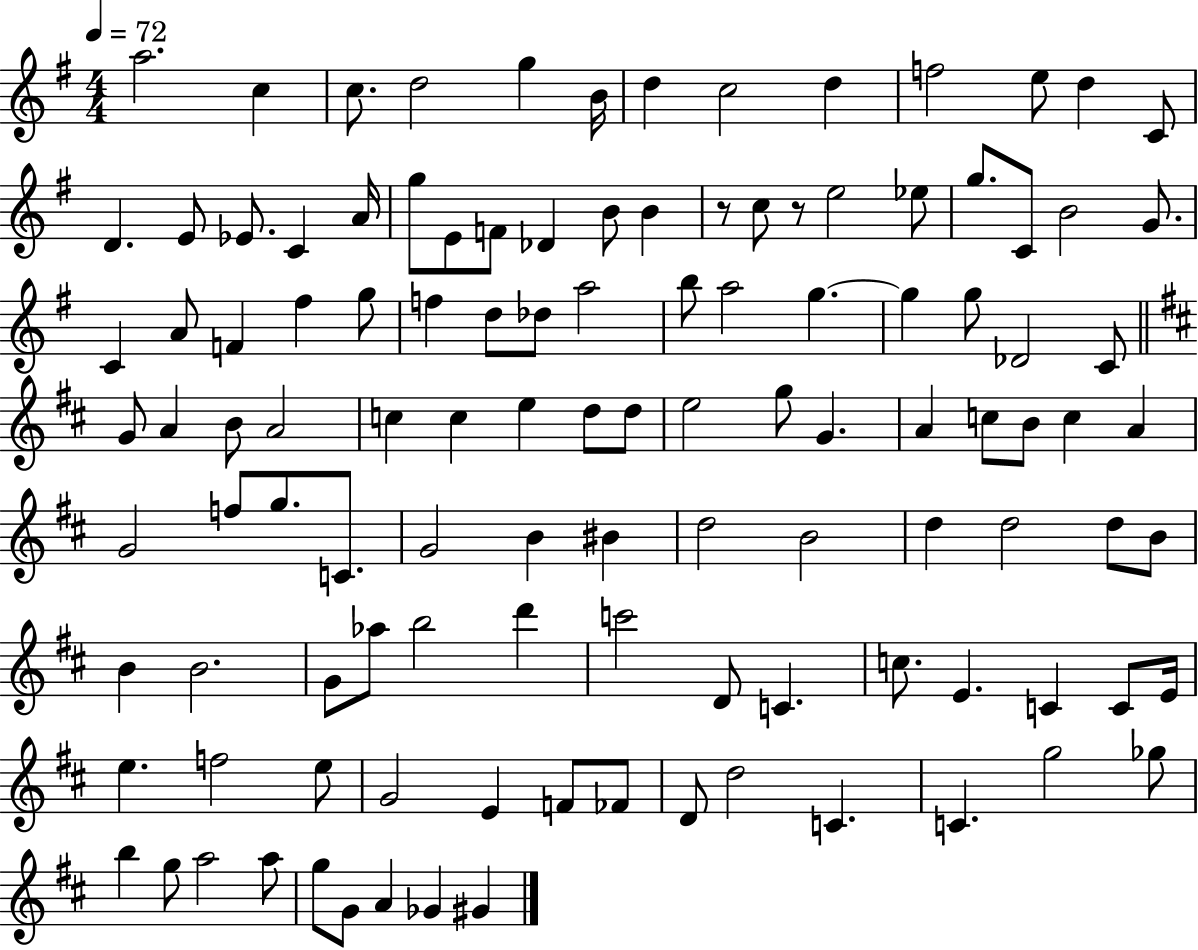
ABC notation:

X:1
T:
M:4/4
L:1/8
Q:1/4=72
K:G
a6 c2 | c3/2 d4 g2 B/2 | d2 c4 d2 | =f4 e d2 C |
D3 E _E3/2 C2 A/2 | g E =F _D2 B B2 | z c z e4 _e | g3/2 C B4 G3/2 |
C2 A =F2 ^f2 g | =f2 d _d a4 | b a4 g3- | g2 g _D4 C ||
K:Bm
G A2 B A4 | =c2 =c2 e2 d d | e4 g G3 | A2 =c B =c2 A2 |
G4 =f g3/2 =C3/2 | G4 B2 ^B2 | d4 B4 | d2 d4 d B |
B2 B6 | G _a b4 d'2 | =c'4 D =C3 | =c3/2 E3 =C2 =C E/2 |
e3 =f4 e | G4 E2 =F _F | D d4 =C3 | =C3 g4 _g |
b2 g a4 a | g G A2 _G2 ^G2 |]